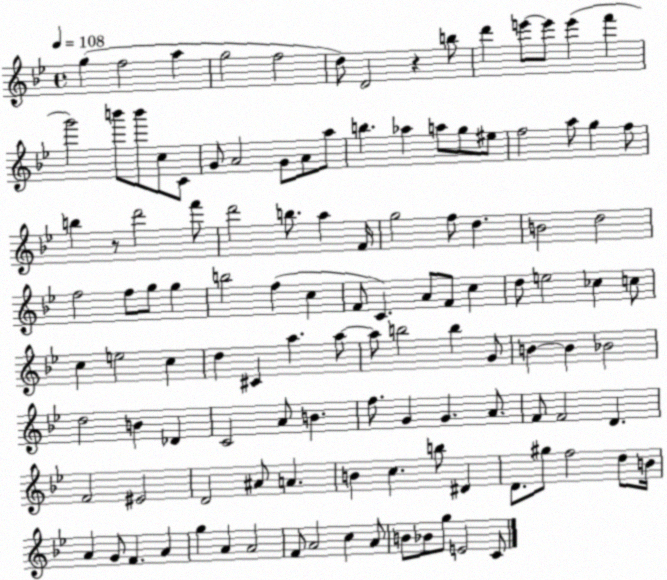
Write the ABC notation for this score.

X:1
T:
M:C
L:1/8
Q:1/4=108
K:Bb
(g2 f4 a2 | g4 f4 | d) D4 z2 =b | d'2 =e'- =e' (=e'2 f'2 |
g'4) =b' =b' c C | G A4 G A a | =b3 _a2 =a g ^e | f4 a g2 f |
=b2 z d'4 f' | d'4 =b3/2 a2 F/2 | g4 f d3 | =B4 d4 |
f4 f g g2 | =b4 (f2 c2 | F C3) A F c2 | d =e4 _c2 =c |
c2 =e4 c2 | d2 ^C2 a3 a- | a =b4 =b2 G | =B2- =B2 _B4 |
d4 =B2 _D2 | C4 A =B3 | f3/2 G2 G3 A3/2 | F F4 D3 |
F4 ^E4 | D4 ^A =A3 | =B2 c3 =b ^D2 | D3/2 ^g f4 d =B/2 |
A2 G F3 A2 | g2 A2 A4 | F A4 c2 A | =B _B g =E4 C |]